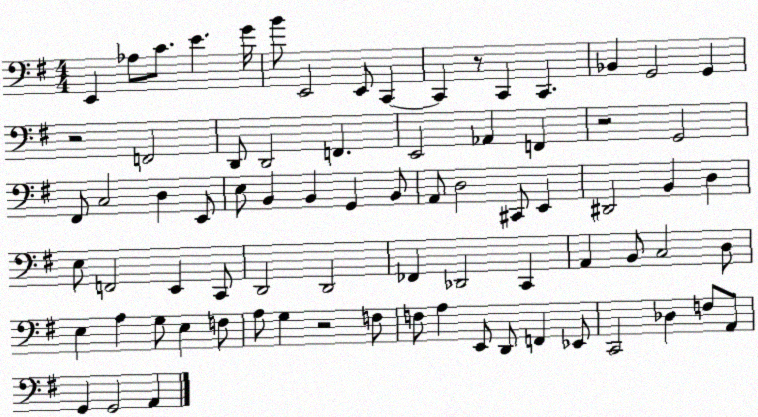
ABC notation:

X:1
T:
M:4/4
L:1/8
K:G clef=bass
E,,2 _A, C3/2 E3 G/2 | B E,,4 E,, C,,2- | C,,2 z C,,2 C,,3 | _B,,2 G,,4 G,,2 |
z4 =F,,4 | D,, D,,4 =F,,3 | E,,4 _A,,2 =F,,2 | z4 G,,4 |
F,, C,4 D,2 E,, | E, B,,2 B,,2 G,,2 B,, | A,, D,4 ^C,, E,,2 | ^D,,4 B,,2 =D,2 |
E, =F,,4 E,,2 C,, | D,,4 D,,4 | _F,,2 _D,,4 C,,2 | A,,2 B,, C,4 D, |
E,2 A,2 G, E,2 =F, | A, G,2 z4 =F, | =F, A,2 E,, D,, =F,,2 _E,, | C,,4 _D,2 =F, A,, |
G,,2 G,,4 A,,2 |]